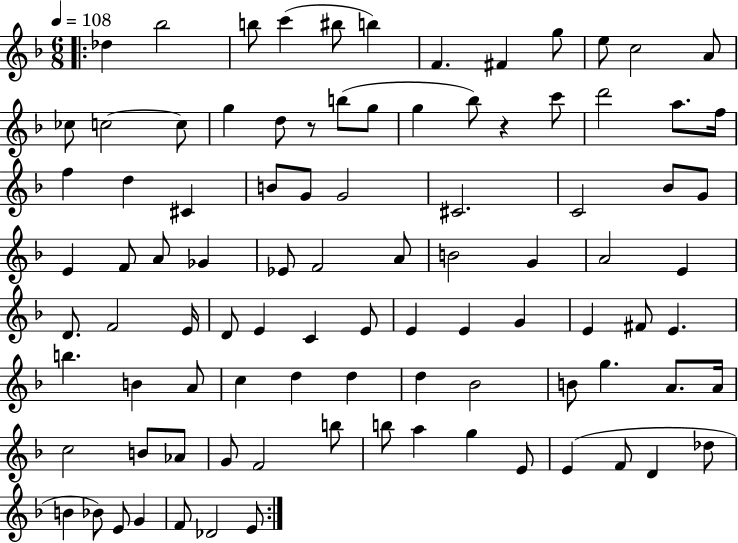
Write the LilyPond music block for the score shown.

{
  \clef treble
  \numericTimeSignature
  \time 6/8
  \key f \major
  \tempo 4 = 108
  \repeat volta 2 { \bar ".|:" des''4 bes''2 | b''8 c'''4( bis''8 b''4) | f'4. fis'4 g''8 | e''8 c''2 a'8 | \break ces''8 c''2~ c''8 | g''4 d''8 r8 b''8( g''8 | g''4 bes''8) r4 c'''8 | d'''2 a''8. f''16 | \break f''4 d''4 cis'4 | b'8 g'8 g'2 | cis'2. | c'2 bes'8 g'8 | \break e'4 f'8 a'8 ges'4 | ees'8 f'2 a'8 | b'2 g'4 | a'2 e'4 | \break d'8. f'2 e'16 | d'8 e'4 c'4 e'8 | e'4 e'4 g'4 | e'4 fis'8 e'4. | \break b''4. b'4 a'8 | c''4 d''4 d''4 | d''4 bes'2 | b'8 g''4. a'8. a'16 | \break c''2 b'8 aes'8 | g'8 f'2 b''8 | b''8 a''4 g''4 e'8 | e'4( f'8 d'4 des''8 | \break b'4 bes'8) e'8 g'4 | f'8 des'2 e'8 | }
}